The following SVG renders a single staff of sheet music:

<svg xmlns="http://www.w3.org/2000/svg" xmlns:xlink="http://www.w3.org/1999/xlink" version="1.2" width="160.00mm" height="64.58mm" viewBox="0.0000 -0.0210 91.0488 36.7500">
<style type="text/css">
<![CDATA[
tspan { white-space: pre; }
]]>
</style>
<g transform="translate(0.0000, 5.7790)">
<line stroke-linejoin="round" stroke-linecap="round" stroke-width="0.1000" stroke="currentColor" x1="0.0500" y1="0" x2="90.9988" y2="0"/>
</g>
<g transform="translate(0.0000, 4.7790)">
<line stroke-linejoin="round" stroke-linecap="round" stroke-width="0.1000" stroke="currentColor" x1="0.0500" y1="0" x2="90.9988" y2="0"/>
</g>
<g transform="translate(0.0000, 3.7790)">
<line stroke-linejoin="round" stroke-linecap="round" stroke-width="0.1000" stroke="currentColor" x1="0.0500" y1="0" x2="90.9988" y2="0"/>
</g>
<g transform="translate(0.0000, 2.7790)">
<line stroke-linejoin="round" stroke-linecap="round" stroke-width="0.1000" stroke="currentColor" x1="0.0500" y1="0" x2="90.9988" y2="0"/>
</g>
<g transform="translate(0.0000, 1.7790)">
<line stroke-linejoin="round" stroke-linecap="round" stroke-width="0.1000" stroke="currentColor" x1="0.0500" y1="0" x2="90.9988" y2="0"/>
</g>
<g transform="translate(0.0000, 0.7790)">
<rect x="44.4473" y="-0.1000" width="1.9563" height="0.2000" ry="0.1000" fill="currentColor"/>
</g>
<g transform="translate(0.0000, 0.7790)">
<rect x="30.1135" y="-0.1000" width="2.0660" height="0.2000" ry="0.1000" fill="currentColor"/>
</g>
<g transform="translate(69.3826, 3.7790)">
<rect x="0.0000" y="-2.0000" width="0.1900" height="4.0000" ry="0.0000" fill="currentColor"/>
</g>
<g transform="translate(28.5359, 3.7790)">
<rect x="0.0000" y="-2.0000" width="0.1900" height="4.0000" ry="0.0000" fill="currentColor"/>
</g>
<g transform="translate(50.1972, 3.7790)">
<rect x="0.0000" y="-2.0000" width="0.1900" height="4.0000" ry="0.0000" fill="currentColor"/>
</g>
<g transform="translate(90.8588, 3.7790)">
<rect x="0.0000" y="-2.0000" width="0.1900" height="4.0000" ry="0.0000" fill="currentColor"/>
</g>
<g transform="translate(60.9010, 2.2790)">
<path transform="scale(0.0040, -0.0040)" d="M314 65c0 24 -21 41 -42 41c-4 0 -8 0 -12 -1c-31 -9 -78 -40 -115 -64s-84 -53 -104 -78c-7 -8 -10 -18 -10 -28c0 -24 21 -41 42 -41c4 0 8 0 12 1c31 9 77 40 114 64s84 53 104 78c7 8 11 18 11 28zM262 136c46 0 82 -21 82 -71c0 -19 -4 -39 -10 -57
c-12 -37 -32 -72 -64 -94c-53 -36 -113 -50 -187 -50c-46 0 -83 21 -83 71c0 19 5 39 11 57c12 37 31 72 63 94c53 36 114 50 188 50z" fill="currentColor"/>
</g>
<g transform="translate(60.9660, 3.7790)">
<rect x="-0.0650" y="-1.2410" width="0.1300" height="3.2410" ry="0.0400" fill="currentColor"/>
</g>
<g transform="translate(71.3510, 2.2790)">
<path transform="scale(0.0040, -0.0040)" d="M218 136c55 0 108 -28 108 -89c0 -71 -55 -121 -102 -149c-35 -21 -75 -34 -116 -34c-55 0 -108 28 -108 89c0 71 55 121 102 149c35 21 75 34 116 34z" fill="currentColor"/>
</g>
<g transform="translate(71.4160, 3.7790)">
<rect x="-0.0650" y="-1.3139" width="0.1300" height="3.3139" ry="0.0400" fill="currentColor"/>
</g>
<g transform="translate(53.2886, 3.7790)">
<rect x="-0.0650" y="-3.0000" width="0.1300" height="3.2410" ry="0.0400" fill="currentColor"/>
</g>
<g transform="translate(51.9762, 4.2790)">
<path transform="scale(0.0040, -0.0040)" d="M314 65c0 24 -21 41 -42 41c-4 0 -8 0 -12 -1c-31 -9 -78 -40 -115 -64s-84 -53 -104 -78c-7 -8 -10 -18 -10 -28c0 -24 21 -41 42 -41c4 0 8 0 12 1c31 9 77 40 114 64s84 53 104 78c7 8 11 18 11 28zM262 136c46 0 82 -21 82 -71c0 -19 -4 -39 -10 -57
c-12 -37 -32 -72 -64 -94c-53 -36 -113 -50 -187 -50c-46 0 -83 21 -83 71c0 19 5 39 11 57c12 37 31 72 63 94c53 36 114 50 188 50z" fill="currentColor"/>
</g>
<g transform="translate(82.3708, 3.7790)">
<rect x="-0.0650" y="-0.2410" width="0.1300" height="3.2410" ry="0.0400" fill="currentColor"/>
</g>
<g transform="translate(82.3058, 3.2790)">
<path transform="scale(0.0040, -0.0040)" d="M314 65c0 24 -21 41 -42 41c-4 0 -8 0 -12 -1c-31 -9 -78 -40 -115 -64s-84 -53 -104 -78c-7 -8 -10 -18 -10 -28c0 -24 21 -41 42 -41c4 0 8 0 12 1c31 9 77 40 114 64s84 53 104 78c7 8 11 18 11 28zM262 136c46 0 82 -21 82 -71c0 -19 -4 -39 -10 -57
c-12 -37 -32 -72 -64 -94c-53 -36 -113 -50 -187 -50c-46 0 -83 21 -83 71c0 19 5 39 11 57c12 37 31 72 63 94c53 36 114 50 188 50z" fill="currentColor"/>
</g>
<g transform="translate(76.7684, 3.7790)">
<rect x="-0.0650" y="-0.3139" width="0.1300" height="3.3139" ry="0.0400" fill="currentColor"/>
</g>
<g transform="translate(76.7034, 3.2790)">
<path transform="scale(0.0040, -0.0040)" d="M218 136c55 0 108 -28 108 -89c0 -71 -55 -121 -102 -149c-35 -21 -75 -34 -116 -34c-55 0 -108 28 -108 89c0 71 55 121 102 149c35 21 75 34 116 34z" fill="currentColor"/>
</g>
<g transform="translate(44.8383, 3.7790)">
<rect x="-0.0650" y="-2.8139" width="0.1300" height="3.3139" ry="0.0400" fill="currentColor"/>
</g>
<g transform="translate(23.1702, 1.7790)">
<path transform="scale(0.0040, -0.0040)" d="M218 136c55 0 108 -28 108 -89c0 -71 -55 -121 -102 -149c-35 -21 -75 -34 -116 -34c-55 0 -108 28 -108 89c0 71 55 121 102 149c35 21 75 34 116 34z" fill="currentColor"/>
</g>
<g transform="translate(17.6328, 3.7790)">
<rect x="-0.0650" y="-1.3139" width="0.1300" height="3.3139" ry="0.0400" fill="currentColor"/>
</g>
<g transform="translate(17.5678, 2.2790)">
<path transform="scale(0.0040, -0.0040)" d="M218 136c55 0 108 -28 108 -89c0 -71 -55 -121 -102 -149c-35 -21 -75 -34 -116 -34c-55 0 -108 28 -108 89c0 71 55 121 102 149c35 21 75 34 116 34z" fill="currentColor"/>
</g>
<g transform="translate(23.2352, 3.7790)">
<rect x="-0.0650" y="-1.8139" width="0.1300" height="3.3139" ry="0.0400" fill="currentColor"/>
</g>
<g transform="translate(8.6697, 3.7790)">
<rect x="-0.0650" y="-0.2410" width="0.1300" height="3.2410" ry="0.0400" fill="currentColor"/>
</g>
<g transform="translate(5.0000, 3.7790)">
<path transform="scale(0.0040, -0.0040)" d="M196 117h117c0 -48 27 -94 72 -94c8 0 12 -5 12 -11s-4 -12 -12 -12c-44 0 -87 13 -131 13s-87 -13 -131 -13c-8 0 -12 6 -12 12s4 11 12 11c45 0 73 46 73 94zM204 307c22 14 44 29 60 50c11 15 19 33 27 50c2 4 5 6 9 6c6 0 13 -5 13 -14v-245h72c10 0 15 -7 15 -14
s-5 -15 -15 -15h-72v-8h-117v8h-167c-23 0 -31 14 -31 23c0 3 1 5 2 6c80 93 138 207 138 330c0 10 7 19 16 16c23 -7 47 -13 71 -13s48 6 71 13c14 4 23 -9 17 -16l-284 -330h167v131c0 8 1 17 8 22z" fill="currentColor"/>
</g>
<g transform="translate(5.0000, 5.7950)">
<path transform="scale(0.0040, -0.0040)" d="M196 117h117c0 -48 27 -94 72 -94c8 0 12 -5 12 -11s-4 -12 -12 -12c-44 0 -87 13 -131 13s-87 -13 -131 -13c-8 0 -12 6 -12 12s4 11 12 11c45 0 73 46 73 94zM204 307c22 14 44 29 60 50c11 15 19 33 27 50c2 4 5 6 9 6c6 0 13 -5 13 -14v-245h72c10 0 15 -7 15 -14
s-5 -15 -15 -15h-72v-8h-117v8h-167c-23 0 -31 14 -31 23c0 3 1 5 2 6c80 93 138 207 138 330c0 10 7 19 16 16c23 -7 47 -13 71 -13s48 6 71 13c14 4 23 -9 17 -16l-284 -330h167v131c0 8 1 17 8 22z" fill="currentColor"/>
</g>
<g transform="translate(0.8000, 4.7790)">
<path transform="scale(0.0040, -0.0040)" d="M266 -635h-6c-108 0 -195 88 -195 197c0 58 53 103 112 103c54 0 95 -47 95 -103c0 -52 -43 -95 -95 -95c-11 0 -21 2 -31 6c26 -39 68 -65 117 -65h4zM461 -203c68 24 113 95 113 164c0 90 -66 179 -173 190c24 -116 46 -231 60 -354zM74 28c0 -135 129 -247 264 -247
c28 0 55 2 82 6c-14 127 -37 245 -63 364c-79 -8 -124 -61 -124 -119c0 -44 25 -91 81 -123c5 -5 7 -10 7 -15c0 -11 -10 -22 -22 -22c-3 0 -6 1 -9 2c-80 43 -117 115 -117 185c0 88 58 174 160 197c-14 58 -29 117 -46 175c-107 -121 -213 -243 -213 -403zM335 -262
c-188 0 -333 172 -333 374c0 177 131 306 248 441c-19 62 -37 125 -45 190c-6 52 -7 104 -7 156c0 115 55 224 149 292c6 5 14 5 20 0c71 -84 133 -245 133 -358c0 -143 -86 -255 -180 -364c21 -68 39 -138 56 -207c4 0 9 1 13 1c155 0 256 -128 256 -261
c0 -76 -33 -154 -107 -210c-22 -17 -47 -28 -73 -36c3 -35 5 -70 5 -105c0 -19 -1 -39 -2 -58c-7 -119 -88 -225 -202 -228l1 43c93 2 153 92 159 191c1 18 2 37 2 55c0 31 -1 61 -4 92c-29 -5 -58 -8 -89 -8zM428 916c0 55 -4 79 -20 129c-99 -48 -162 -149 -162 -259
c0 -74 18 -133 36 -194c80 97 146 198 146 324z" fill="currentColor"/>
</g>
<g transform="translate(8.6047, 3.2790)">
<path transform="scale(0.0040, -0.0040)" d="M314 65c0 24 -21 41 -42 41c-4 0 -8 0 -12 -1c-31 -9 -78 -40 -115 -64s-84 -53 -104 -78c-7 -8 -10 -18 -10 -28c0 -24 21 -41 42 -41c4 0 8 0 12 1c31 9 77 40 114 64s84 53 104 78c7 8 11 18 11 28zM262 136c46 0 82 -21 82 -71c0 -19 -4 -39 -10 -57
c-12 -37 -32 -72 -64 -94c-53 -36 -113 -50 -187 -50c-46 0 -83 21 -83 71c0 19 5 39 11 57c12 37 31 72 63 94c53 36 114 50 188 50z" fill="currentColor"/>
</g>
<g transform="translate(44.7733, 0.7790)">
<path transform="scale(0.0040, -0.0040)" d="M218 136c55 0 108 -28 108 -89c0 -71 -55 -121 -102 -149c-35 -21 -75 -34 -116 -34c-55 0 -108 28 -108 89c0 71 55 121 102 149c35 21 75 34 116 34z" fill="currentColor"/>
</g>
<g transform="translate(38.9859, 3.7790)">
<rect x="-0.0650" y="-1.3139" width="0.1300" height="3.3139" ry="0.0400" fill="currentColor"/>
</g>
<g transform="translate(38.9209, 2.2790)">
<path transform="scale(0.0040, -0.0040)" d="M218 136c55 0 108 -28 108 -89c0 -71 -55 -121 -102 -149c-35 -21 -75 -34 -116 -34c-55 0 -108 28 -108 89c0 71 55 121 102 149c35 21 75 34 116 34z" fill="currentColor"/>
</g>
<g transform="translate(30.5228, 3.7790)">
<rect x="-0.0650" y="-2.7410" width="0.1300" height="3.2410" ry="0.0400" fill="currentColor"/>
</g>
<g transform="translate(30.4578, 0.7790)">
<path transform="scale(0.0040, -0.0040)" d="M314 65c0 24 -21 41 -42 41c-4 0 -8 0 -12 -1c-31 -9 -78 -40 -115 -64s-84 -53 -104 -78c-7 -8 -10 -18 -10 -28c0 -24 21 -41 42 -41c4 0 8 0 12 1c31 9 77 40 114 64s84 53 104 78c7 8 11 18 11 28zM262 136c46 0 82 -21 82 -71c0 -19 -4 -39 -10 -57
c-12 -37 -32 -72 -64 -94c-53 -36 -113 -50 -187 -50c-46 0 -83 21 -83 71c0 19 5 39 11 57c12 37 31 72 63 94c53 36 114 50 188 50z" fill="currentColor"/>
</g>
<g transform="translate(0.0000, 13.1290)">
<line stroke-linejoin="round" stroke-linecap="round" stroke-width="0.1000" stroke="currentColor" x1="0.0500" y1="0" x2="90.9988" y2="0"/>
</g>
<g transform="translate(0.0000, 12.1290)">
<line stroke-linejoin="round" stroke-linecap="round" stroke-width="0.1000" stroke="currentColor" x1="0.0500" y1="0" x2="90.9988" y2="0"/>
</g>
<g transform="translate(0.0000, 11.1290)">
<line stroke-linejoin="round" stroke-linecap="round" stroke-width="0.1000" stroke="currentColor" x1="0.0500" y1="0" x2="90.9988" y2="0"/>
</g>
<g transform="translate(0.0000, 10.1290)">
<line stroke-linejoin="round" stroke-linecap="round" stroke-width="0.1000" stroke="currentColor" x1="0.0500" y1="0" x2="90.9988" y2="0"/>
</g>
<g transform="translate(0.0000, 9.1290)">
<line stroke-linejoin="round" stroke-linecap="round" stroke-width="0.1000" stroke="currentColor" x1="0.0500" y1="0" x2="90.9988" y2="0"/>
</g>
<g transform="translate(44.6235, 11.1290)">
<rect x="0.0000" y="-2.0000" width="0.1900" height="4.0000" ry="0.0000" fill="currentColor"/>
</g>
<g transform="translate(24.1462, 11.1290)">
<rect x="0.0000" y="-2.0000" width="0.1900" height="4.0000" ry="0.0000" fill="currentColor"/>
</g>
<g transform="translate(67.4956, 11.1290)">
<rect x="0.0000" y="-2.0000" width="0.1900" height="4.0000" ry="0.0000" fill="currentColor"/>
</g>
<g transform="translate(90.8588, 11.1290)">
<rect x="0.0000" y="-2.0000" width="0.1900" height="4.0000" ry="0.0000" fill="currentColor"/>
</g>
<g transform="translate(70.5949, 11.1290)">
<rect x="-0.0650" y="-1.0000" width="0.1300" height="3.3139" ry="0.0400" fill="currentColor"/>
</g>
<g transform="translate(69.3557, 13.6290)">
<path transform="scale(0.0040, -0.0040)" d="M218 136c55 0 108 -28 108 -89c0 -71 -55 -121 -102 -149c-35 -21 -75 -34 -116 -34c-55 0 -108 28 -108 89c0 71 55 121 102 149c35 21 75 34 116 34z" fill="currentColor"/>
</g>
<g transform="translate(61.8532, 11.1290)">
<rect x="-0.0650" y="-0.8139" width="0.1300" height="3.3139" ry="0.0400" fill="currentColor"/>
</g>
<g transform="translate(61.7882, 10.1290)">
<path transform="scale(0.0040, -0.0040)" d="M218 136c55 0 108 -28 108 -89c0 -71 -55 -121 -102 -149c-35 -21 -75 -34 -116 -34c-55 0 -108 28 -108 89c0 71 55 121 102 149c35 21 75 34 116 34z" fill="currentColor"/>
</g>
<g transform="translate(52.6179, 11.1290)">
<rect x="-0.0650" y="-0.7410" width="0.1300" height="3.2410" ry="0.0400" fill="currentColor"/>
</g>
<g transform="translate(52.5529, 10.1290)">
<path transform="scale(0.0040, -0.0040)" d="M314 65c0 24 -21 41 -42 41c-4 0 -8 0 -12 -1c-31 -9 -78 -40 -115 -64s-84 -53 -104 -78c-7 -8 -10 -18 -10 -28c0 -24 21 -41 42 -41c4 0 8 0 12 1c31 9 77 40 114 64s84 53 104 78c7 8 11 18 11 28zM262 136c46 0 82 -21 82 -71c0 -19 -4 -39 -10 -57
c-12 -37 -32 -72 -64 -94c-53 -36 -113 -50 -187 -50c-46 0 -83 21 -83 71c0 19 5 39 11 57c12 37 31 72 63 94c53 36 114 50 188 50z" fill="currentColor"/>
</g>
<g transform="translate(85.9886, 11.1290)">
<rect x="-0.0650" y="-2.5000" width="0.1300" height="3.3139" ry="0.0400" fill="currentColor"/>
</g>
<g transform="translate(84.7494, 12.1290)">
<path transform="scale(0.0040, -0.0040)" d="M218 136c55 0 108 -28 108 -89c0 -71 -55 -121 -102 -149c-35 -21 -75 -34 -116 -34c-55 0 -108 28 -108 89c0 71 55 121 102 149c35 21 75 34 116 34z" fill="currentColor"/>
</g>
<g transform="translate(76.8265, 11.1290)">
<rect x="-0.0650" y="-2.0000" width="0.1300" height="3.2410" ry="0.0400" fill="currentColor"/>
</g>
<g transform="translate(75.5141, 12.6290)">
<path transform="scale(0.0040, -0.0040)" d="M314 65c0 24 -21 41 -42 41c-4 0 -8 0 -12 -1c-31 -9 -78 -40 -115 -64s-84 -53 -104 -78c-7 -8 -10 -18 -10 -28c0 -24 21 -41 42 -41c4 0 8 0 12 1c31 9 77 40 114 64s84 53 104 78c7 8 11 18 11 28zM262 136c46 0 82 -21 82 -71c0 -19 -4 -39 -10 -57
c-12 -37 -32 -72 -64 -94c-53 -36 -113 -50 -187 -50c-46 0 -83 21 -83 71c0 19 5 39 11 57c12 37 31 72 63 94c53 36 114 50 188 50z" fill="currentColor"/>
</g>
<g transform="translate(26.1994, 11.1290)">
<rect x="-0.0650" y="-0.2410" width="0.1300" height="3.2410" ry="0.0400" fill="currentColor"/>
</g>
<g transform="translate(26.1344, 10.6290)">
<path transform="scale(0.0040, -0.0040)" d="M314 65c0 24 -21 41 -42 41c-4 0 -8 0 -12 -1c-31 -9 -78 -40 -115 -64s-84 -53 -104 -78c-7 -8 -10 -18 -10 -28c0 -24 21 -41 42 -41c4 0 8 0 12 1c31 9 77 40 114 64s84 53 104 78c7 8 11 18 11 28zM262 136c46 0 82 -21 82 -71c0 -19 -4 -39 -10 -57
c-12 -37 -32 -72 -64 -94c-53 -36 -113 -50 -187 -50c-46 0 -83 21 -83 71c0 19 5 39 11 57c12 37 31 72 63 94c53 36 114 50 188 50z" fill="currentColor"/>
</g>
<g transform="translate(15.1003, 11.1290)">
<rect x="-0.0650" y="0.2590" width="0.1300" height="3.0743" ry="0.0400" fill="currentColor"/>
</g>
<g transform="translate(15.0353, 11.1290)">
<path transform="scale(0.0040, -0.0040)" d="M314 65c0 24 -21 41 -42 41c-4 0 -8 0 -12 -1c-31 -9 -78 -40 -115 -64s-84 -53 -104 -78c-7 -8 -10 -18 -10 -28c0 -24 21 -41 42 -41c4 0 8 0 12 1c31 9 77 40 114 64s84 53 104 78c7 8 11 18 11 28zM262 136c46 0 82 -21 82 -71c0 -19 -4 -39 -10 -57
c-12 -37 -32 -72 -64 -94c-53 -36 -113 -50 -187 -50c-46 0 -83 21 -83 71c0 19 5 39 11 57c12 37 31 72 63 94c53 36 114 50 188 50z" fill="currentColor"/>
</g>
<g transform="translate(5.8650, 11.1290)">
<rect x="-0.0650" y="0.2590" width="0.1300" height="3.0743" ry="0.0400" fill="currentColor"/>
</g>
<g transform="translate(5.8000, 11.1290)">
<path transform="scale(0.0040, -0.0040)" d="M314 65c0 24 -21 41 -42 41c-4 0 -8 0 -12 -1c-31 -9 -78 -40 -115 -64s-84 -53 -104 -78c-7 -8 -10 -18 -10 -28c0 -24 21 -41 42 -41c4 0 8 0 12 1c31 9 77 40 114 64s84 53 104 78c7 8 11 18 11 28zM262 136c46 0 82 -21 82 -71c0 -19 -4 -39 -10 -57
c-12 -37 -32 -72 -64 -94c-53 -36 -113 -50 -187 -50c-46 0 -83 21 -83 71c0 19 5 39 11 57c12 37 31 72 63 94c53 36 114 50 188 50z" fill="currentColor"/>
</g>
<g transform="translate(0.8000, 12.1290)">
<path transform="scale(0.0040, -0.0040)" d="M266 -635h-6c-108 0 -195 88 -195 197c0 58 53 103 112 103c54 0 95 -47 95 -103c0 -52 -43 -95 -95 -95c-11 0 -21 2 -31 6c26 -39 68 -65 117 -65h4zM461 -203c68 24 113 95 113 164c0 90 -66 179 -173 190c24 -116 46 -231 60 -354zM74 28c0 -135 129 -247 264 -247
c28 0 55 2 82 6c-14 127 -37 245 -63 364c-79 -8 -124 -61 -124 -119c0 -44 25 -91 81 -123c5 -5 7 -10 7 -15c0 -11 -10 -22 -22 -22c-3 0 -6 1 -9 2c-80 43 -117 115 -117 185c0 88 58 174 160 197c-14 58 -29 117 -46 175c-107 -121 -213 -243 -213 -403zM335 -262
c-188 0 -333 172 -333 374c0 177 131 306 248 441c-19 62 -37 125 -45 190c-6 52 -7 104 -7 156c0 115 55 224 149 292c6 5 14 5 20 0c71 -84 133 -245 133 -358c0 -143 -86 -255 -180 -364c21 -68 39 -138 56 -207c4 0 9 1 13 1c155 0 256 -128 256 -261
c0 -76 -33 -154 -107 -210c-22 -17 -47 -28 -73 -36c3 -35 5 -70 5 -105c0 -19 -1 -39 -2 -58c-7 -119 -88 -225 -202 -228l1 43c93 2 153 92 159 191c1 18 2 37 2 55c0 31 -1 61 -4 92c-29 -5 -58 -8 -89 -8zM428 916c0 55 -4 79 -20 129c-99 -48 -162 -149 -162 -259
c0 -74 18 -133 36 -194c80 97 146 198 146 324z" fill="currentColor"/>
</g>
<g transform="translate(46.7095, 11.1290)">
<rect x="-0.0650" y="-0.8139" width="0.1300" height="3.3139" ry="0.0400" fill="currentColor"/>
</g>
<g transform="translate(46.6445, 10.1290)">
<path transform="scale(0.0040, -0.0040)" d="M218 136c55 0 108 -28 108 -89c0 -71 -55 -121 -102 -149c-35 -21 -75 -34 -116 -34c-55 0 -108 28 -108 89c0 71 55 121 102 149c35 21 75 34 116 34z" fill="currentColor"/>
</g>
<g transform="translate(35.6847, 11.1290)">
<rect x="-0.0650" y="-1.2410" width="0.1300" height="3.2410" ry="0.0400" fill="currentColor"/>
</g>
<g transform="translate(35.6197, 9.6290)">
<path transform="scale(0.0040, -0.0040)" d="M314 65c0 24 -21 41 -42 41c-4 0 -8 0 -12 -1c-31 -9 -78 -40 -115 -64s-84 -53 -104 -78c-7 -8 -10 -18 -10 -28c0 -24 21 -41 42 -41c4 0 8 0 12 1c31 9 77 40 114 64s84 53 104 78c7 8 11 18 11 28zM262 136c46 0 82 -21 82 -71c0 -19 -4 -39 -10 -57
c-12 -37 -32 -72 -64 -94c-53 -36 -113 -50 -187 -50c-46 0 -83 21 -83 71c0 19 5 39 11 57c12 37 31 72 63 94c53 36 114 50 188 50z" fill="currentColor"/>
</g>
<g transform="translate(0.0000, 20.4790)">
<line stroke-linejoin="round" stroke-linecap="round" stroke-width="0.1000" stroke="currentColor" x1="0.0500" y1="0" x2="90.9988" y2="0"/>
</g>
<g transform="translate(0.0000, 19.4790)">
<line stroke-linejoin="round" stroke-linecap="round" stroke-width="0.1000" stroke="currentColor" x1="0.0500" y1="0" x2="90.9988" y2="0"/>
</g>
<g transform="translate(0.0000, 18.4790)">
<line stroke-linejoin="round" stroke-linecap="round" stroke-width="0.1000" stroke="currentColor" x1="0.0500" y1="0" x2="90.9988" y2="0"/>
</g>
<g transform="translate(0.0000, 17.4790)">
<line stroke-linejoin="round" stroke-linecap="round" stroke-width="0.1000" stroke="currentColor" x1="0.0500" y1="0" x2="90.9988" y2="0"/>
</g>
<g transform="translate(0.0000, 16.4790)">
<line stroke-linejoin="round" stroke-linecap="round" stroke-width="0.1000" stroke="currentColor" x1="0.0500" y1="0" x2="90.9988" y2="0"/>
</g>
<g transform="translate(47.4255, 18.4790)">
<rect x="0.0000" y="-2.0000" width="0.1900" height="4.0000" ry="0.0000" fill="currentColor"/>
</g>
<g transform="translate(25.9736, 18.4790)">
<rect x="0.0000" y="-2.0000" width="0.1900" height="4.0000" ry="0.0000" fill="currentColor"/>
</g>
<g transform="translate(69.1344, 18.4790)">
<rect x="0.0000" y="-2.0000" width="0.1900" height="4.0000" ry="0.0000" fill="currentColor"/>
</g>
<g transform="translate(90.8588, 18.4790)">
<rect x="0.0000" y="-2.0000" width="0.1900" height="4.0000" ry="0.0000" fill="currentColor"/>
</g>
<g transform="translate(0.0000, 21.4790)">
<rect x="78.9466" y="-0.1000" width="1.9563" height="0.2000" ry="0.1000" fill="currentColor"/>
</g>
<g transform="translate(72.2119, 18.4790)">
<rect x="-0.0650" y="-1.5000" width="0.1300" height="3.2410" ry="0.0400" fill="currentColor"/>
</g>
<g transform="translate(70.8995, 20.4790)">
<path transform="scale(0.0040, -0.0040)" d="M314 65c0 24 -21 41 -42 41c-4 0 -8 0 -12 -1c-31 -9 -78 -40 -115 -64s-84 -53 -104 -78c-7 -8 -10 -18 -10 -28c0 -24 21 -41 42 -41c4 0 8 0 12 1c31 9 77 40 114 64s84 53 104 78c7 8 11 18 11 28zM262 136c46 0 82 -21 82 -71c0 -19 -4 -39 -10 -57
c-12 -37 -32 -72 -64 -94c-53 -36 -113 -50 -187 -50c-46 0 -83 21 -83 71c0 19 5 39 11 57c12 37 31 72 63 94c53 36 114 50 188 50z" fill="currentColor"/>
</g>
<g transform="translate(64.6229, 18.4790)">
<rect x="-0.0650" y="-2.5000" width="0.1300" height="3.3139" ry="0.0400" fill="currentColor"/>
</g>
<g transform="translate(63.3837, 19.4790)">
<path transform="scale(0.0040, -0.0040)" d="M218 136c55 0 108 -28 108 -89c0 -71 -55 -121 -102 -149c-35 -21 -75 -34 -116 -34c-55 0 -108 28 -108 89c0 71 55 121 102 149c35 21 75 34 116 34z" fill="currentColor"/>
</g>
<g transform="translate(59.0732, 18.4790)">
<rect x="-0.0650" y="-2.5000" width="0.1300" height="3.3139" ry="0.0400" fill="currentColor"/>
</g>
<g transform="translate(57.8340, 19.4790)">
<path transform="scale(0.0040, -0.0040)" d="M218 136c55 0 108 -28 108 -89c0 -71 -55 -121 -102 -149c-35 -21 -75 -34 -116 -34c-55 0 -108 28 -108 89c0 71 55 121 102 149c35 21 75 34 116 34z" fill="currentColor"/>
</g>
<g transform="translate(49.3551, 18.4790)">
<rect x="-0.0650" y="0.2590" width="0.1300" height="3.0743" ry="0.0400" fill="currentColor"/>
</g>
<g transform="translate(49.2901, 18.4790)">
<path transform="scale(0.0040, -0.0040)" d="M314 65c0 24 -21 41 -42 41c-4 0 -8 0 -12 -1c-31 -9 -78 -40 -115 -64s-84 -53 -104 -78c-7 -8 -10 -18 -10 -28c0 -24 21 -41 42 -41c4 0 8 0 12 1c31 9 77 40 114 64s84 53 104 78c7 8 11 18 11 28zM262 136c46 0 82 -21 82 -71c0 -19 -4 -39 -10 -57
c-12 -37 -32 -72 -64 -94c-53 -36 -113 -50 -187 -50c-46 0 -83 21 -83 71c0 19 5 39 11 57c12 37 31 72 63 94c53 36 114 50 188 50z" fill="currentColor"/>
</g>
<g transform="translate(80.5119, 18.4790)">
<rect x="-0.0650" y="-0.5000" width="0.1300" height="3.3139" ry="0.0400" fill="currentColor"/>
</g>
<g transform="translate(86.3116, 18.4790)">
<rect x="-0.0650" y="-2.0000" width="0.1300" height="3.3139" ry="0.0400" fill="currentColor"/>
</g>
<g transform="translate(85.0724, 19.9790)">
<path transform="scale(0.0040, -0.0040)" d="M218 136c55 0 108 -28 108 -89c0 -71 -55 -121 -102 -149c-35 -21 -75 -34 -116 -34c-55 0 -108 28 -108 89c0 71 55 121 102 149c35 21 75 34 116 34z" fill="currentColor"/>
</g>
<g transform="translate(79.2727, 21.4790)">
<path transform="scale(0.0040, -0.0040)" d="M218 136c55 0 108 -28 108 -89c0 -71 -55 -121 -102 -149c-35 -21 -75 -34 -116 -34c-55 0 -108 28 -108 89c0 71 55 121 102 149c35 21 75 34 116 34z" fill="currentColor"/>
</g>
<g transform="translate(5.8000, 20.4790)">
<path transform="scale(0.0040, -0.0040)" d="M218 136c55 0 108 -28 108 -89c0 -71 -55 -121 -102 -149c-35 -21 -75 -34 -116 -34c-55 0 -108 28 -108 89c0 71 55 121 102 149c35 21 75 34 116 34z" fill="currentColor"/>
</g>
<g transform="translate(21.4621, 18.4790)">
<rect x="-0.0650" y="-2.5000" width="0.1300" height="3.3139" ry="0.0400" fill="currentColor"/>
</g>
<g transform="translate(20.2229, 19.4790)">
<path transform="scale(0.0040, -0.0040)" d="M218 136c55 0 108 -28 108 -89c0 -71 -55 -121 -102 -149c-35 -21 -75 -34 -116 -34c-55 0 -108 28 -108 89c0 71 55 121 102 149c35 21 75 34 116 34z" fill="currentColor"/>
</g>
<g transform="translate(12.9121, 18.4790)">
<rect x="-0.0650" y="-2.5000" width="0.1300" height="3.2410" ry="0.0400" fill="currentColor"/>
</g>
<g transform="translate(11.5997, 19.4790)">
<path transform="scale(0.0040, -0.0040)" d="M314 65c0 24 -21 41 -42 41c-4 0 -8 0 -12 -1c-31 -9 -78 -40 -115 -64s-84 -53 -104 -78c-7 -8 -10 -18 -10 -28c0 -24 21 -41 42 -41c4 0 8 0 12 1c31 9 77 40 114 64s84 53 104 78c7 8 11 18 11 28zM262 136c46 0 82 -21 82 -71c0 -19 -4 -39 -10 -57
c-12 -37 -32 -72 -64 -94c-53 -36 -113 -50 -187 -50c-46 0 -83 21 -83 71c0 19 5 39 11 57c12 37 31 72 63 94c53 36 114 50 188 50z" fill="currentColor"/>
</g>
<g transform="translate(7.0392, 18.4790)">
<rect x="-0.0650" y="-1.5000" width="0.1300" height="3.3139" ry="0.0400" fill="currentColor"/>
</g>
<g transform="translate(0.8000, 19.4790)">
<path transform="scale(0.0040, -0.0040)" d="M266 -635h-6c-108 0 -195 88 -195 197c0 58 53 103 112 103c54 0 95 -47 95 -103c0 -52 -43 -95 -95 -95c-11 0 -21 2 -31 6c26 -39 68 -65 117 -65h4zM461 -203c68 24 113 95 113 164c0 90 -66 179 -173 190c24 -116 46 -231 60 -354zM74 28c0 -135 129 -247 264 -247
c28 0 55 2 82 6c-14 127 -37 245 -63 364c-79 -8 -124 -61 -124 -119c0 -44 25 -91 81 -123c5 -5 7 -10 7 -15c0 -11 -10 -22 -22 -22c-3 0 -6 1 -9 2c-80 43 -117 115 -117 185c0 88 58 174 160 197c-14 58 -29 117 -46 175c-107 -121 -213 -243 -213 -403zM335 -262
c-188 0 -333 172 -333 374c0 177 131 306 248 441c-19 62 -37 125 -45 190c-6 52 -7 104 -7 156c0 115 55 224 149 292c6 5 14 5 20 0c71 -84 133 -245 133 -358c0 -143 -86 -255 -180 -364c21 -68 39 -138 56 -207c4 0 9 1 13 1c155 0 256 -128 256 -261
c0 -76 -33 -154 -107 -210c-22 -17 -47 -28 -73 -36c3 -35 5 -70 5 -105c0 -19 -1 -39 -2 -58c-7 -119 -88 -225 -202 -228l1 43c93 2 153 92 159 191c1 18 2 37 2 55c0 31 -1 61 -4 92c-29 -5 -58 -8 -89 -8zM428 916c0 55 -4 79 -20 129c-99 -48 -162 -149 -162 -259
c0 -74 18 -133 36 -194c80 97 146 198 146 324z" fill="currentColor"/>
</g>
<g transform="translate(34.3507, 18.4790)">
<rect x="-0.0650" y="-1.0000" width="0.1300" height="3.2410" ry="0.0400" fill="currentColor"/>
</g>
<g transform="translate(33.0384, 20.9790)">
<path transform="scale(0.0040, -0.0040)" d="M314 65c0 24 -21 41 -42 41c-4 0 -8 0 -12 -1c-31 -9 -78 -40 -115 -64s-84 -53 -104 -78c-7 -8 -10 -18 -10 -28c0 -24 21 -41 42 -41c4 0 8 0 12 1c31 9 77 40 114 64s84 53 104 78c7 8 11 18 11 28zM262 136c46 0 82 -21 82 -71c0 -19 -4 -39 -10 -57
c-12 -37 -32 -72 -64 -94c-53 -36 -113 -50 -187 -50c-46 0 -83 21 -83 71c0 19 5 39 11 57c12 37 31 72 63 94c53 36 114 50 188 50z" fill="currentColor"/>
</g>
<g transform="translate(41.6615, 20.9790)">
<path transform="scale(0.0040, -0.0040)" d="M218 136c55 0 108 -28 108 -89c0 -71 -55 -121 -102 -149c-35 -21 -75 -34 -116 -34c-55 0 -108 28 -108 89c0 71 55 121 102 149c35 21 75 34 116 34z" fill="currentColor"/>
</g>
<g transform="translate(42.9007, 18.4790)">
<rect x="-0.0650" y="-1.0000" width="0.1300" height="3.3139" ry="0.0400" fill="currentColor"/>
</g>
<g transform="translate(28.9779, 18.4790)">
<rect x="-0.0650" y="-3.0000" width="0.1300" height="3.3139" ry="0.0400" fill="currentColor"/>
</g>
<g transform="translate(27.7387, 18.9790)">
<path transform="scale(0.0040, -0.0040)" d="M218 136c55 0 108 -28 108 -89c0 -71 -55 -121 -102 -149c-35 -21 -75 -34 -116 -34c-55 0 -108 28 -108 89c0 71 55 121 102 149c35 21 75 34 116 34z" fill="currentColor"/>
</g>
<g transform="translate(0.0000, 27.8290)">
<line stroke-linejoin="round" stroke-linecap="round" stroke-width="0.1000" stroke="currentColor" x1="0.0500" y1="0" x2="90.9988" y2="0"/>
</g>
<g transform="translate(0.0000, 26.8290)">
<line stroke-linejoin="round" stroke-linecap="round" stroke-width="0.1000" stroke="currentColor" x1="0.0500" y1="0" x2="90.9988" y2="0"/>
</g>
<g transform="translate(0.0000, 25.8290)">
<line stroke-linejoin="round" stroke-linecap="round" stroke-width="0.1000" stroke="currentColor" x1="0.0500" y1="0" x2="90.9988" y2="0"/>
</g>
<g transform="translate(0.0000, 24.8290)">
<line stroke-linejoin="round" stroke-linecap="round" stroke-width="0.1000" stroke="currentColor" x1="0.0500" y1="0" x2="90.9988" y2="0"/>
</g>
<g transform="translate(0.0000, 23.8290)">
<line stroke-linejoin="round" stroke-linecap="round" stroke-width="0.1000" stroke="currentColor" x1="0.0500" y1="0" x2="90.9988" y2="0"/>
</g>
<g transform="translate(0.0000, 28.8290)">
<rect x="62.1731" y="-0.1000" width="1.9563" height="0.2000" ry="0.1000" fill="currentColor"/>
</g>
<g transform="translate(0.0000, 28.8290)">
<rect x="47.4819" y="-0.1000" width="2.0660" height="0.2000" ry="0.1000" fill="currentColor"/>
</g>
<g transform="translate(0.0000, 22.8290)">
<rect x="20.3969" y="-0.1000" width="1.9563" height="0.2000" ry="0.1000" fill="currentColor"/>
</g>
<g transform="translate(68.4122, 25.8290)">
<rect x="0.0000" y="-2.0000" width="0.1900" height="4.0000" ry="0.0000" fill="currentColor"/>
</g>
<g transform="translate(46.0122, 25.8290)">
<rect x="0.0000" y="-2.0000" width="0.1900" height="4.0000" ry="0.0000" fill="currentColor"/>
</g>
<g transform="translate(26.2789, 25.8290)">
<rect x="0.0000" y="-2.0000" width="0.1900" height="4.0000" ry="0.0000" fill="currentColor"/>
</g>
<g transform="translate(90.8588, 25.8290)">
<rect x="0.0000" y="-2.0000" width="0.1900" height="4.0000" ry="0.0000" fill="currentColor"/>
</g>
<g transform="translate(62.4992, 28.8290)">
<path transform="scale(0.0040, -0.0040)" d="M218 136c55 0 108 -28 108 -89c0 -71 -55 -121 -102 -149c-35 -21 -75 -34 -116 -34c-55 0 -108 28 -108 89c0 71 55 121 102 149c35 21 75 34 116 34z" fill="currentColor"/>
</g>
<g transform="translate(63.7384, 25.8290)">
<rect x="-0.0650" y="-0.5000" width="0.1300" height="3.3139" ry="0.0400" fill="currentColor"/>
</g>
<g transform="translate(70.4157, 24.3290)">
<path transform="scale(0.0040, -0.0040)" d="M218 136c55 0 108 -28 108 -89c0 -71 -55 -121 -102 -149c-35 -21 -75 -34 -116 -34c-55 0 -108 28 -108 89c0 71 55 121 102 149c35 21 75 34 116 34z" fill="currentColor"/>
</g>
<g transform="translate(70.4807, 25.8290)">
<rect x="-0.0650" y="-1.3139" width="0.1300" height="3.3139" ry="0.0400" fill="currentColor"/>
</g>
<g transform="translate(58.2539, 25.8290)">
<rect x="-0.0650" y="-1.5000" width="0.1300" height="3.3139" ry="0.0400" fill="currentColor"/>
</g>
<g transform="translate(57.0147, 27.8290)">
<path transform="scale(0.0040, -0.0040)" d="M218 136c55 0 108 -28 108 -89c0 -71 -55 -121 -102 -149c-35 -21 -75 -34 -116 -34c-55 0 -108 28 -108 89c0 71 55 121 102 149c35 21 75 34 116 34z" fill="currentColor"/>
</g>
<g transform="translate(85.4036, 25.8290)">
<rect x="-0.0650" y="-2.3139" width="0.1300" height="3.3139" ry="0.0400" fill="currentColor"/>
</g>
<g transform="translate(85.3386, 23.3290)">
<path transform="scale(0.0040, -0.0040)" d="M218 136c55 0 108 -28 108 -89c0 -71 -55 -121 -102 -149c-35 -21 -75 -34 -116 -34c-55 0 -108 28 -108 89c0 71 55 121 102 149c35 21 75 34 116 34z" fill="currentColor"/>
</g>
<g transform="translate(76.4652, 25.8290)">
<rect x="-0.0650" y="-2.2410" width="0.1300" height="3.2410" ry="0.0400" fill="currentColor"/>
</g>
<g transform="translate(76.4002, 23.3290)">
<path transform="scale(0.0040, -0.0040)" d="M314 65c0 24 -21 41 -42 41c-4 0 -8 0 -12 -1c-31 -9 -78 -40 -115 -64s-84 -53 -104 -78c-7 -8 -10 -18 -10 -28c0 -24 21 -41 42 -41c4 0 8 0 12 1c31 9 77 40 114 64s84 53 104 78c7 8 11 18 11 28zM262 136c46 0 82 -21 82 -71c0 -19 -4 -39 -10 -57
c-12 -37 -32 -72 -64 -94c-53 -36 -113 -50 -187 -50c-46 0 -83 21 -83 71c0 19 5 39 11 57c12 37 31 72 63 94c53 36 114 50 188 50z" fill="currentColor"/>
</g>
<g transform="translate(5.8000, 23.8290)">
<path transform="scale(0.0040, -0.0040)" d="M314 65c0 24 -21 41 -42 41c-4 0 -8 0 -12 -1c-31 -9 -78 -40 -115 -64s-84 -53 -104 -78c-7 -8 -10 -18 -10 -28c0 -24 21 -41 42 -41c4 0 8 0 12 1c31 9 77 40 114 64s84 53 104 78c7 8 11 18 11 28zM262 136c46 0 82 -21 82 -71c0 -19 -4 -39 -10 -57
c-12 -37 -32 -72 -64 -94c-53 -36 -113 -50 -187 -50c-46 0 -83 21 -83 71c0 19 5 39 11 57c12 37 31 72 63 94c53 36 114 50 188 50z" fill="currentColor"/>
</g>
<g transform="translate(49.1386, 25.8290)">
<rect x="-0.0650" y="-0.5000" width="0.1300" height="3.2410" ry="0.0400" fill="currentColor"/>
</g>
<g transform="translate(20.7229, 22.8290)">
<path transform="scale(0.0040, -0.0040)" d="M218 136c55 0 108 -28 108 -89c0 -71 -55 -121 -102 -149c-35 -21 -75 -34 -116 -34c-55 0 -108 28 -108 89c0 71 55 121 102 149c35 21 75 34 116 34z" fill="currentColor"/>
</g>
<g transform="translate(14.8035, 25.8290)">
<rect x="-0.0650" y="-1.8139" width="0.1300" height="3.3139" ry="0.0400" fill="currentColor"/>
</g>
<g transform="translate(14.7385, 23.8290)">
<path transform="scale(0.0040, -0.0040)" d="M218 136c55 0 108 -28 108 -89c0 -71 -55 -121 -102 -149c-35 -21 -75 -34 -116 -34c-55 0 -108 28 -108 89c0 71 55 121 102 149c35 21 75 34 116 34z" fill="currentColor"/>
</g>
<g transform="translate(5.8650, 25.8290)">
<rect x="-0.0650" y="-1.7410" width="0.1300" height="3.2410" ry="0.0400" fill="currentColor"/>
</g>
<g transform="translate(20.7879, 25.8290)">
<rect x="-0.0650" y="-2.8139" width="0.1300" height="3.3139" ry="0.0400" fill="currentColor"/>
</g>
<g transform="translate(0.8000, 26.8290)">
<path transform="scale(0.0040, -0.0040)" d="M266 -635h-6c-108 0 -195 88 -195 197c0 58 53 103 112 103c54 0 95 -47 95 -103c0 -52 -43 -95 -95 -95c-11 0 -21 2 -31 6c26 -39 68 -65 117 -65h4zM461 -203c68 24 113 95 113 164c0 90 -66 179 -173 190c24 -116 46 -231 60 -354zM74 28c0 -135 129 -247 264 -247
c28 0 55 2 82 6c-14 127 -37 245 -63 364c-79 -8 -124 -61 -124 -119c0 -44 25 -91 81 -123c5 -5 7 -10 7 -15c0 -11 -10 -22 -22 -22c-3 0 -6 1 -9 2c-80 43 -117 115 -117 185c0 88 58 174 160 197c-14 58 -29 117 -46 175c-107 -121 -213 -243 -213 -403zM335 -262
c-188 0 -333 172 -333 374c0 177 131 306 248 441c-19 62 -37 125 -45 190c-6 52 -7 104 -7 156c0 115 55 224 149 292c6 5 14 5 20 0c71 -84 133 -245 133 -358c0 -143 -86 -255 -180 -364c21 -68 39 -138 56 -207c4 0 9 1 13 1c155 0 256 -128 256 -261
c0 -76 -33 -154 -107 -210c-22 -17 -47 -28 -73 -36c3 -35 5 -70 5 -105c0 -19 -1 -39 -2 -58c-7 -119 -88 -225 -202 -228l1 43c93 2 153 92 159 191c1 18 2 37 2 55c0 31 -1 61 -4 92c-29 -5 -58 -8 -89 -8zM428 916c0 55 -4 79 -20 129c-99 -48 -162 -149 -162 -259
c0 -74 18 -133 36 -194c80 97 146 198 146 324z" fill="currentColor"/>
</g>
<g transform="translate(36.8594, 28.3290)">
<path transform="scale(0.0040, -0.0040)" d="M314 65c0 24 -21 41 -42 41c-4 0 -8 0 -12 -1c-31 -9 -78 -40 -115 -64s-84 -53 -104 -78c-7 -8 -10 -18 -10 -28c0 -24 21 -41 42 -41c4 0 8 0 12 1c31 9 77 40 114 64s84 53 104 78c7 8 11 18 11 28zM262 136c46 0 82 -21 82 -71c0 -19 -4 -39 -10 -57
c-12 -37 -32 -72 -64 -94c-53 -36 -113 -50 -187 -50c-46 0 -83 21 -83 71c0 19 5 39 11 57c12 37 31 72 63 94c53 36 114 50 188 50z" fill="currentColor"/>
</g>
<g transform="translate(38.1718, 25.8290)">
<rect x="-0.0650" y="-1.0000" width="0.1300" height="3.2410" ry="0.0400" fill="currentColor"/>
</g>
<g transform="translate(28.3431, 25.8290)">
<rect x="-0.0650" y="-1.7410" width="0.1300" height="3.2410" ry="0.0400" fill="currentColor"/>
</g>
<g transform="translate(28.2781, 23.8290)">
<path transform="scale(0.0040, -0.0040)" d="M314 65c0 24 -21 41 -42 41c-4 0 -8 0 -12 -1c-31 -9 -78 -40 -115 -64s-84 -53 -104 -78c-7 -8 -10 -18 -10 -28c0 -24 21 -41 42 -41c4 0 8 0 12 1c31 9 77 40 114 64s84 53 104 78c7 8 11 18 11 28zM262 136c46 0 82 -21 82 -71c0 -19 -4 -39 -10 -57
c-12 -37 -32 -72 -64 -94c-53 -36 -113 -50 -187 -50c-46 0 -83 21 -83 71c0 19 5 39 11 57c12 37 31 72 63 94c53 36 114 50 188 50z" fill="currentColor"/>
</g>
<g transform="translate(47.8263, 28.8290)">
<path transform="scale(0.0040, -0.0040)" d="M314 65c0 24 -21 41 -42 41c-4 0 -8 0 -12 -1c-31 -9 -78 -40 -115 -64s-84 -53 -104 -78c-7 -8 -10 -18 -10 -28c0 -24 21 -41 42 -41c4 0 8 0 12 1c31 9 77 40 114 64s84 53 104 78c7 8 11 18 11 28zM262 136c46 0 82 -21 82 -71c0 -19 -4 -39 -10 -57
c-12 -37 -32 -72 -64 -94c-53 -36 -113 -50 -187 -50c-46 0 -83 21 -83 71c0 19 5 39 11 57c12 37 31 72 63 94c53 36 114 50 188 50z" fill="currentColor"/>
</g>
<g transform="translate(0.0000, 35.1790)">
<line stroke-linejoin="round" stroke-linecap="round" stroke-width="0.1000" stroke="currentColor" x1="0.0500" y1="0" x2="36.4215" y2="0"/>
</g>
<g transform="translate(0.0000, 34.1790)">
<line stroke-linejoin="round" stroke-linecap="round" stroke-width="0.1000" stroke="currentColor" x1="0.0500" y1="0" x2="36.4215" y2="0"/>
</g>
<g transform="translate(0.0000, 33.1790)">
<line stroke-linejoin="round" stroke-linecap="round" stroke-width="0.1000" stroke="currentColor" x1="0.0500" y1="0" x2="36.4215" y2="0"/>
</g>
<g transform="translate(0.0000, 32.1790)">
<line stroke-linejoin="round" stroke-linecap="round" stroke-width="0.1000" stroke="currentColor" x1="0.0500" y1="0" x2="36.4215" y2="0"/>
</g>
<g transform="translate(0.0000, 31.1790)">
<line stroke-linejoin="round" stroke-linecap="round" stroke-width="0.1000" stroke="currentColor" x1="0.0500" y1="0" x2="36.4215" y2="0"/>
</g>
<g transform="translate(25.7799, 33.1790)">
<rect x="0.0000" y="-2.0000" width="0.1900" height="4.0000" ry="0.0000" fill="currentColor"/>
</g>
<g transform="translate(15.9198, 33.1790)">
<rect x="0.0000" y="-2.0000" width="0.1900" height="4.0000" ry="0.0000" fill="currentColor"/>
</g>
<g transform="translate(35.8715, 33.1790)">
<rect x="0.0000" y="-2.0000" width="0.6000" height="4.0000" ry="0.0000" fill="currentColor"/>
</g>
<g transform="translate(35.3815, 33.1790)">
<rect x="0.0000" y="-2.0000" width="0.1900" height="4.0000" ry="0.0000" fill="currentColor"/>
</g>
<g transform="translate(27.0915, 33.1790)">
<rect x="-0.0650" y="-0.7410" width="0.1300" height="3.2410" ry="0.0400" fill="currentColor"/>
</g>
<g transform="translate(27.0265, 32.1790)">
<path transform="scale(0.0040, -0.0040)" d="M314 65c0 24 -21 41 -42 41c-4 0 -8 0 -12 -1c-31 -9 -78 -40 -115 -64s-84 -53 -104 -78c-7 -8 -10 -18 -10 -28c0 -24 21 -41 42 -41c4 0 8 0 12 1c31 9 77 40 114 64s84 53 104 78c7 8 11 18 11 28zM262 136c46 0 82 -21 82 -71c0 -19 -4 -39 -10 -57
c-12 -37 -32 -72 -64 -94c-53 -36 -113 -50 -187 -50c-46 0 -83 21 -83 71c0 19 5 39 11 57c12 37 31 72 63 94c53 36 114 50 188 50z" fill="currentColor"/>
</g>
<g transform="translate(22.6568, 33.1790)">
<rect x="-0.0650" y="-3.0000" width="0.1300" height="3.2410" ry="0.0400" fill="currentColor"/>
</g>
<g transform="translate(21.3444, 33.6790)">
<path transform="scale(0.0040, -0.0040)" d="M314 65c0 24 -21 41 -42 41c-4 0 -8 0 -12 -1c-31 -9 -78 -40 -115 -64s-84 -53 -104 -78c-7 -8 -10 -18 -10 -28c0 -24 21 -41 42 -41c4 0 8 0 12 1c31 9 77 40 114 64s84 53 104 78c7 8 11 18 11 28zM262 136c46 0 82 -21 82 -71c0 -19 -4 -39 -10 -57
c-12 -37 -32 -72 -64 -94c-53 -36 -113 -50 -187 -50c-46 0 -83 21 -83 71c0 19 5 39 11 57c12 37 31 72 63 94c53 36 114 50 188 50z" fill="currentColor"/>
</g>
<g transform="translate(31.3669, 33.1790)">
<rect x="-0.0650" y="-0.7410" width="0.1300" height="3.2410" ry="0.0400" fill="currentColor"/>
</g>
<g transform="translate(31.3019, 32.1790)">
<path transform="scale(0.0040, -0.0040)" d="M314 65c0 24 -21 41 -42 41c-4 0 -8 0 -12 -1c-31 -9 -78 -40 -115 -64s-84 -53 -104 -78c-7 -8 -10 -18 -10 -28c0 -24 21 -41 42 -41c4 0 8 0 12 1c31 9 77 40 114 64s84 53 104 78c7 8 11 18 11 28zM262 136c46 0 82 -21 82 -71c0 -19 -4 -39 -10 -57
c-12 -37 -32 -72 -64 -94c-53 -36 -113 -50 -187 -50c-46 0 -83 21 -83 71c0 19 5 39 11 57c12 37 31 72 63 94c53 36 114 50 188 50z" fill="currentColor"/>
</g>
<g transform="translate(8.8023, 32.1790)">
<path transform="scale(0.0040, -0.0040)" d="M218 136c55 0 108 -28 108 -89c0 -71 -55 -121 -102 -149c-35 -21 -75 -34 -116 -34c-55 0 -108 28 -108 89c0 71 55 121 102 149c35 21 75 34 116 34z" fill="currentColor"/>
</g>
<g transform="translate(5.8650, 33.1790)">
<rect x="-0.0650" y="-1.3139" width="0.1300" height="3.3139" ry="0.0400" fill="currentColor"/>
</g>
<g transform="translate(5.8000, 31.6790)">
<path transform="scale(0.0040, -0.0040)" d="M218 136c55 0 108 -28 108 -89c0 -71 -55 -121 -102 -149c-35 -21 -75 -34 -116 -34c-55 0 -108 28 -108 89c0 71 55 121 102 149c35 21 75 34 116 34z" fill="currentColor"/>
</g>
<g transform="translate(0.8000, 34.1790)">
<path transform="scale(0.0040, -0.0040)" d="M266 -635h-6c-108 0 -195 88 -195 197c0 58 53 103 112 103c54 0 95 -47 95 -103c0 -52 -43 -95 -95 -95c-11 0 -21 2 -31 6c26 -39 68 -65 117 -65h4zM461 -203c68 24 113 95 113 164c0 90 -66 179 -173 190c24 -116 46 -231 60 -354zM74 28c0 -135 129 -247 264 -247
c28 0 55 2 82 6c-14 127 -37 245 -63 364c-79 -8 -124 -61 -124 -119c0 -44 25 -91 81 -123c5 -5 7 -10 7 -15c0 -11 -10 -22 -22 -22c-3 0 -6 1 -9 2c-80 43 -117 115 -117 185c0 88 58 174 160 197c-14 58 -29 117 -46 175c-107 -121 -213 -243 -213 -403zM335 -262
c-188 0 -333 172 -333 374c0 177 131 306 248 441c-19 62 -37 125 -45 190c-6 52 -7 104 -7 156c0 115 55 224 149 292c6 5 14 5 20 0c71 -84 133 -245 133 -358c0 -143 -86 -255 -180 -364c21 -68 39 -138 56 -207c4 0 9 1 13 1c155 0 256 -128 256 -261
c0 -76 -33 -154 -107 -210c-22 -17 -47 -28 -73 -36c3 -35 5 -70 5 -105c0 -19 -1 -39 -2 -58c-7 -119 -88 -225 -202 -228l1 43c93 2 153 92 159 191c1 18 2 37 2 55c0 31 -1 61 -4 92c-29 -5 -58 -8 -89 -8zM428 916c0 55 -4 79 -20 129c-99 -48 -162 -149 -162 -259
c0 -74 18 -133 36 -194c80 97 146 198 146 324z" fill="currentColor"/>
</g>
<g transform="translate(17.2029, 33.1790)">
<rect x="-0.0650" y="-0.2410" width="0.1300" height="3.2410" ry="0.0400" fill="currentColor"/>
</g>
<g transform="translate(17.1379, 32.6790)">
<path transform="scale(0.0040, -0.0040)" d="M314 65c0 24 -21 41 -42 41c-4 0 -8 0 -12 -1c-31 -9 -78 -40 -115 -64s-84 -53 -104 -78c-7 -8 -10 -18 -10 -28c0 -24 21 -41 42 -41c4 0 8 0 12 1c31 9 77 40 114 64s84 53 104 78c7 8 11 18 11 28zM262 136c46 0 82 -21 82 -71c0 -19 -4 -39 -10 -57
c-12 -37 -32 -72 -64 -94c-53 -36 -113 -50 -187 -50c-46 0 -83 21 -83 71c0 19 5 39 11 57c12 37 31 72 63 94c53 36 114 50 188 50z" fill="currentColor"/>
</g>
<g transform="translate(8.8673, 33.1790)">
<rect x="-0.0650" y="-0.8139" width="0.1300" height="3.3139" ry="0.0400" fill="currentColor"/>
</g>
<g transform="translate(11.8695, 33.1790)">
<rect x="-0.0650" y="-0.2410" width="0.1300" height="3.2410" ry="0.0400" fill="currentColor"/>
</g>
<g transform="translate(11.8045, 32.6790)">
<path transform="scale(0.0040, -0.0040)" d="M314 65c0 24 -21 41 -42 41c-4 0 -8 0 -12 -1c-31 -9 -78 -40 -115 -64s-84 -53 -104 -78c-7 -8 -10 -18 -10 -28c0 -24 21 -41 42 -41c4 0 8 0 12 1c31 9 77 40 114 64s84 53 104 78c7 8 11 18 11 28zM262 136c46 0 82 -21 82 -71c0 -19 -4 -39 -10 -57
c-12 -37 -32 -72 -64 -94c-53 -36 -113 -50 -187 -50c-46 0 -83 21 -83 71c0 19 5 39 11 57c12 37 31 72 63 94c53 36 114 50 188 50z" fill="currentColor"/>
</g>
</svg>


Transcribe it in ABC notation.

X:1
T:
M:4/4
L:1/8
K:C
c4 e2 f2 | a4 e2 a2 | A4 e4 | e2 c2 c4 |
B4 B4 | c4 e4 | d2 d4 d2 | D2 F4 G2 |
E2 G4 G2 | A2 D4 D2 | B4 G2 G2 | E4 C2 F2 |
f4 f2 a2 | f4 D4 | C4 E2 C2 | e2 g4 g2 |
e2 d2 c4 | c4 A4 | d4 d4 |]